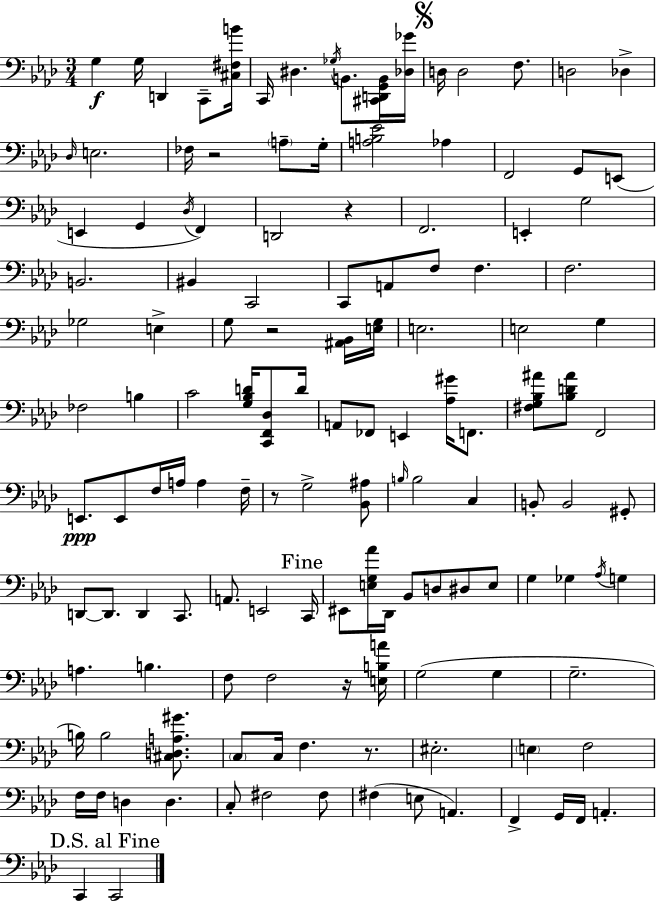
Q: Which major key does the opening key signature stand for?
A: Ab major